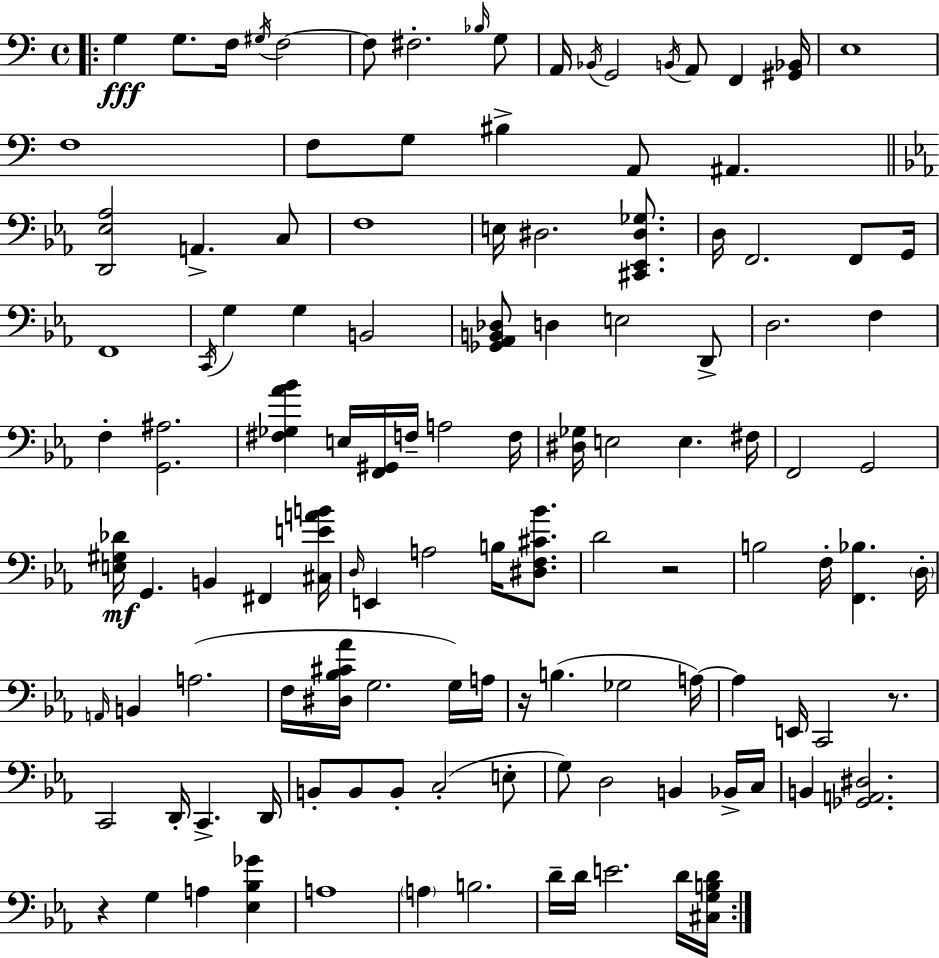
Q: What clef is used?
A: bass